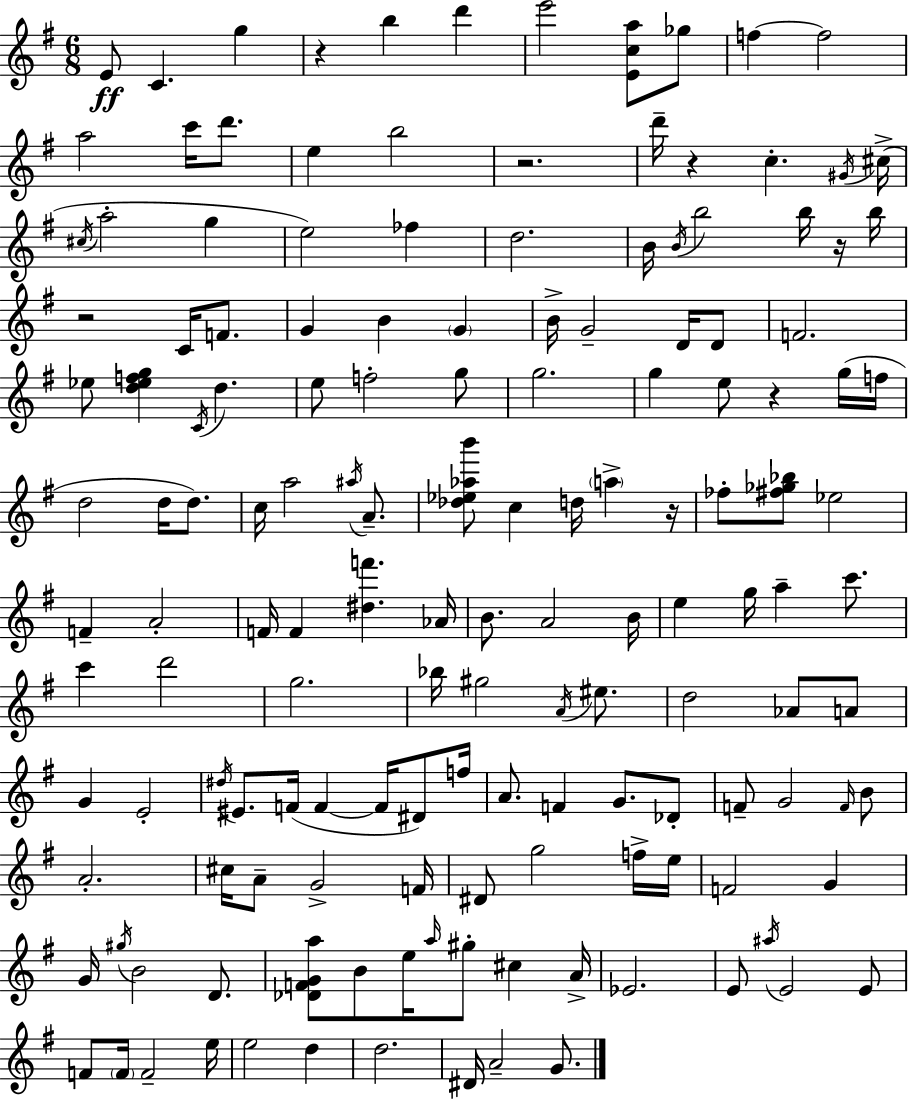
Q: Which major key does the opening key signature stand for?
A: G major